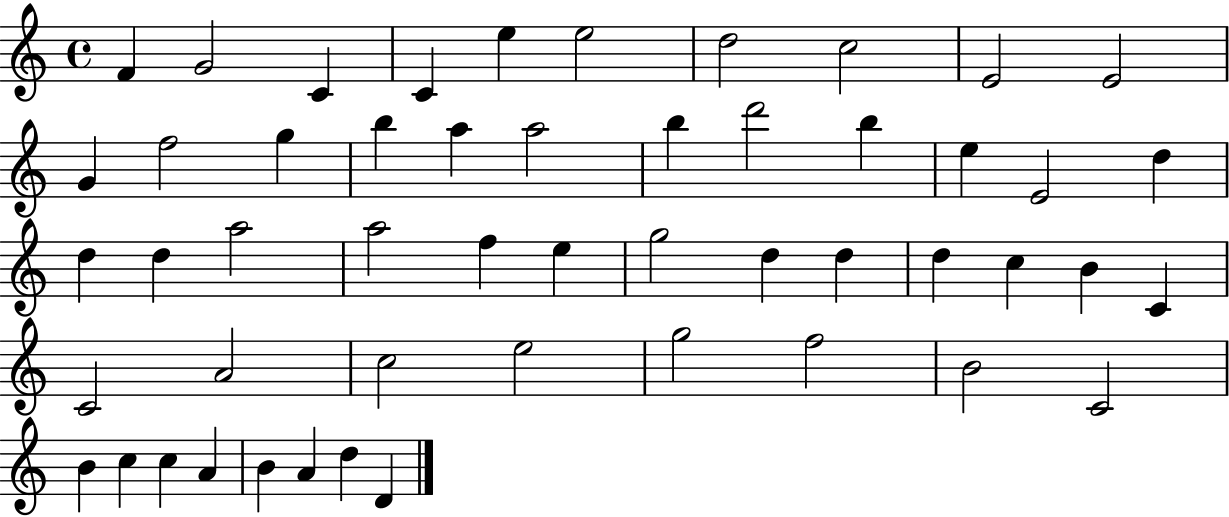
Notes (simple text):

F4/q G4/h C4/q C4/q E5/q E5/h D5/h C5/h E4/h E4/h G4/q F5/h G5/q B5/q A5/q A5/h B5/q D6/h B5/q E5/q E4/h D5/q D5/q D5/q A5/h A5/h F5/q E5/q G5/h D5/q D5/q D5/q C5/q B4/q C4/q C4/h A4/h C5/h E5/h G5/h F5/h B4/h C4/h B4/q C5/q C5/q A4/q B4/q A4/q D5/q D4/q